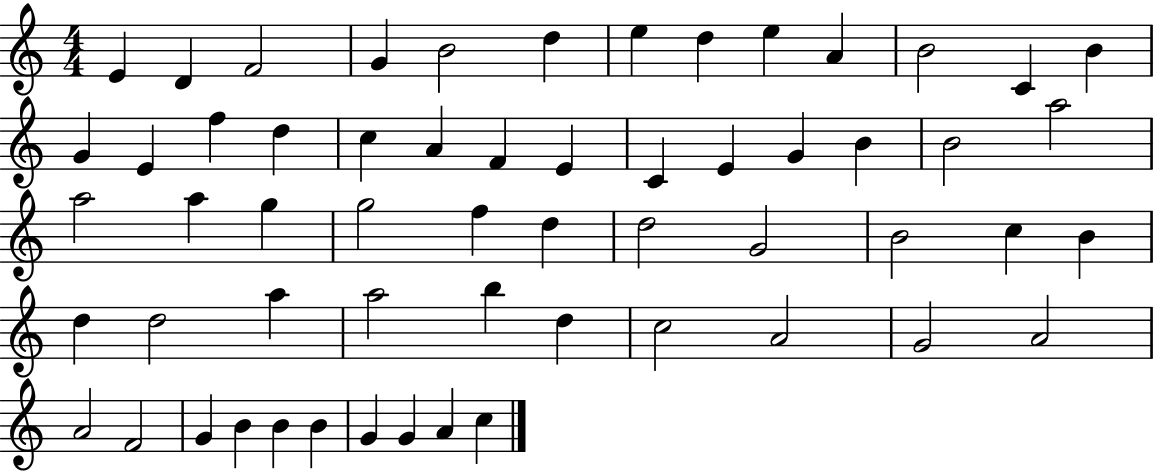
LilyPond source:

{
  \clef treble
  \numericTimeSignature
  \time 4/4
  \key c \major
  e'4 d'4 f'2 | g'4 b'2 d''4 | e''4 d''4 e''4 a'4 | b'2 c'4 b'4 | \break g'4 e'4 f''4 d''4 | c''4 a'4 f'4 e'4 | c'4 e'4 g'4 b'4 | b'2 a''2 | \break a''2 a''4 g''4 | g''2 f''4 d''4 | d''2 g'2 | b'2 c''4 b'4 | \break d''4 d''2 a''4 | a''2 b''4 d''4 | c''2 a'2 | g'2 a'2 | \break a'2 f'2 | g'4 b'4 b'4 b'4 | g'4 g'4 a'4 c''4 | \bar "|."
}